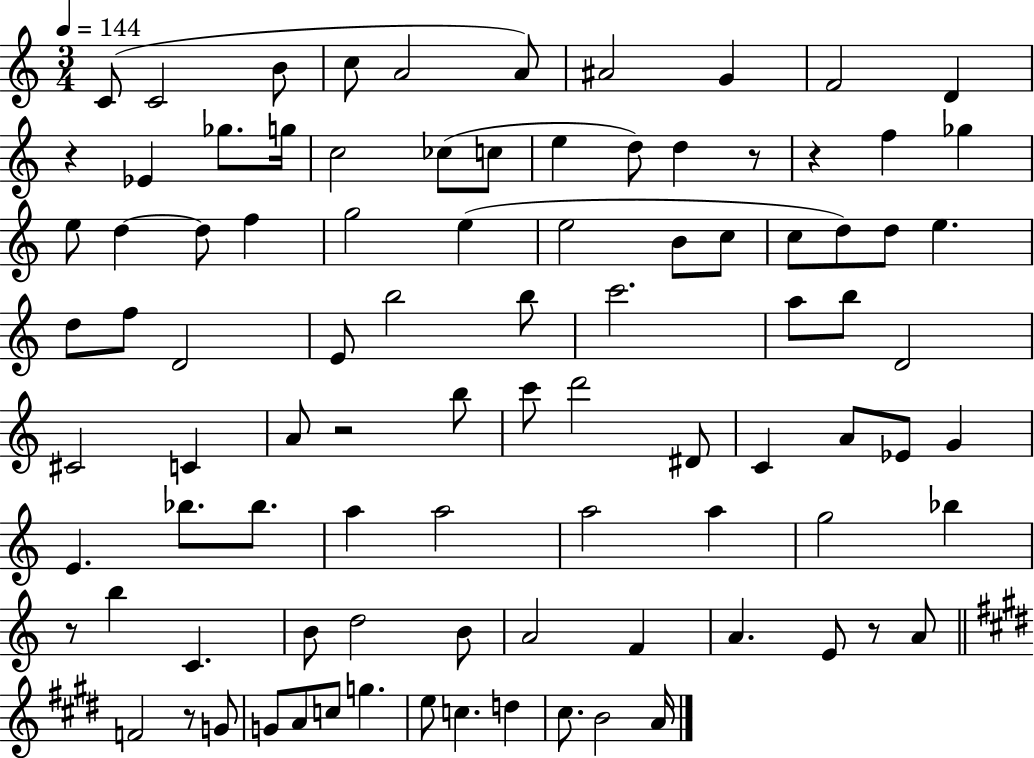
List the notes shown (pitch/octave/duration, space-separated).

C4/e C4/h B4/e C5/e A4/h A4/e A#4/h G4/q F4/h D4/q R/q Eb4/q Gb5/e. G5/s C5/h Cb5/e C5/e E5/q D5/e D5/q R/e R/q F5/q Gb5/q E5/e D5/q D5/e F5/q G5/h E5/q E5/h B4/e C5/e C5/e D5/e D5/e E5/q. D5/e F5/e D4/h E4/e B5/h B5/e C6/h. A5/e B5/e D4/h C#4/h C4/q A4/e R/h B5/e C6/e D6/h D#4/e C4/q A4/e Eb4/e G4/q E4/q. Bb5/e. Bb5/e. A5/q A5/h A5/h A5/q G5/h Bb5/q R/e B5/q C4/q. B4/e D5/h B4/e A4/h F4/q A4/q. E4/e R/e A4/e F4/h R/e G4/e G4/e A4/e C5/e G5/q. E5/e C5/q. D5/q C#5/e. B4/h A4/s